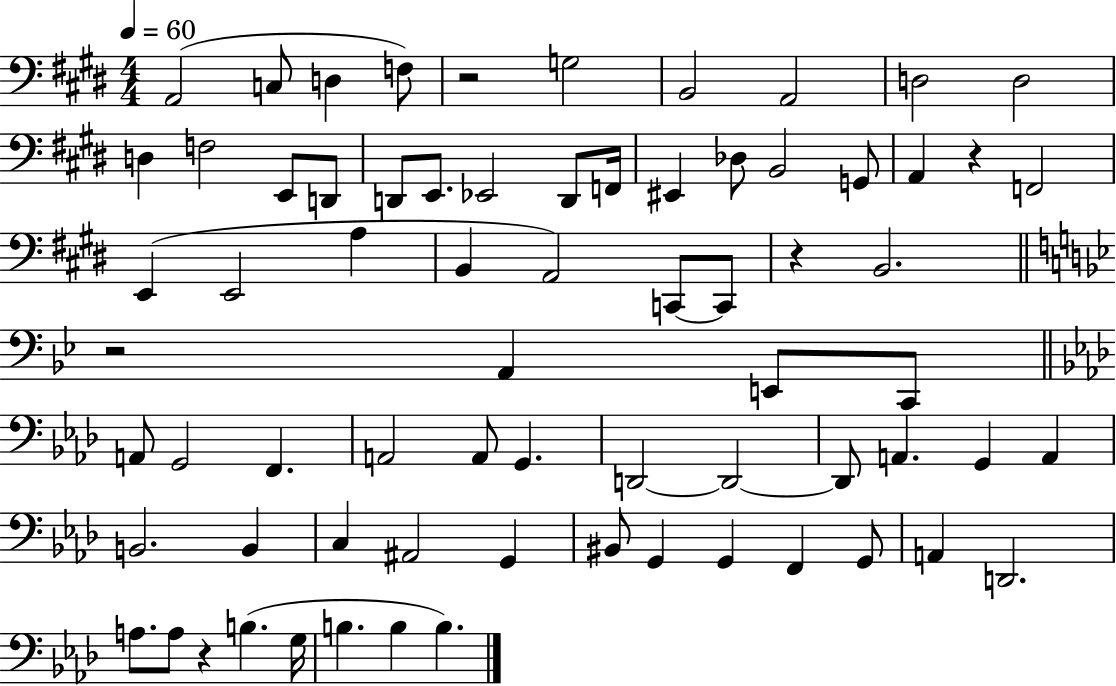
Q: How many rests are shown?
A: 5